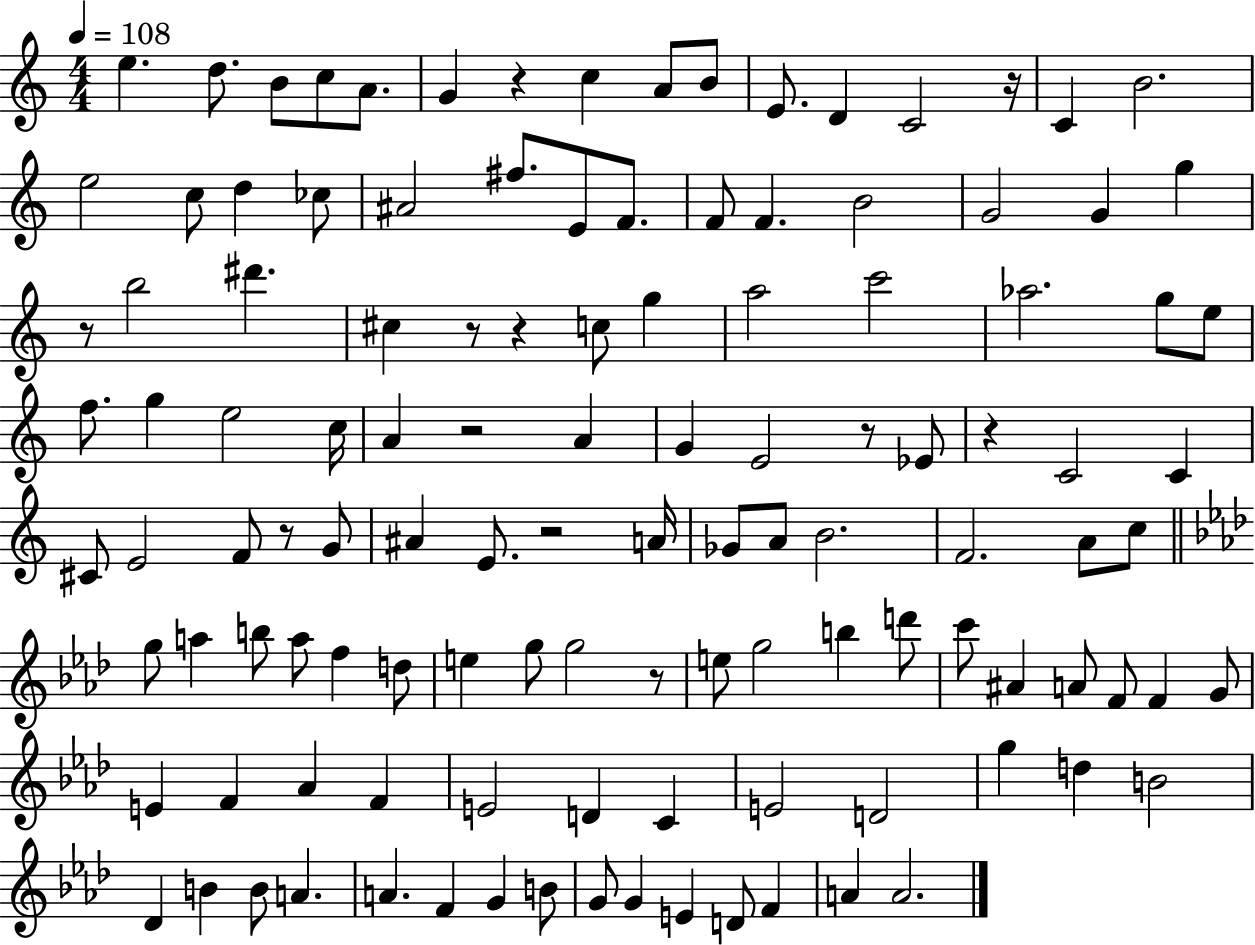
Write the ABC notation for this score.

X:1
T:
M:4/4
L:1/8
Q:1/4=108
K:C
e3 d3/2 B c A3/2 | G2 z2 c2 A B | E3/2 D2 C4 z/2 | C2 B6 |
e4 c d2 _c | ^A4 ^f3/2 E =F3/2 | F F3 B4 | G4 G2 g2 |
z b4 ^d'3 | ^c2 z z2 =c g2 | a4 c'4 | _a6 g e |
f3/2 g2 e4 c/2 | A2 z4 A2 | G2 E4 z _E | z2 C4 C2 |
^C E4 F z G | ^A2 E3/2 z4 =A/2 | _G A B6 | F6 A c ||
K:Fm
g =a2 =b =a f2 =d | =e2 g g4 z | =e g4 =b2 =d' | c' ^A2 =A F F2 G |
=E2 F2 A2 F2 | =E4 =D2 C2 | =E4 =D4 | g2 =d2 =B4 |
D2 =B2 =B =A3 | =A3 F2 G2 =B | G G2 =E2 =D F2 | =A2 =A6 |]